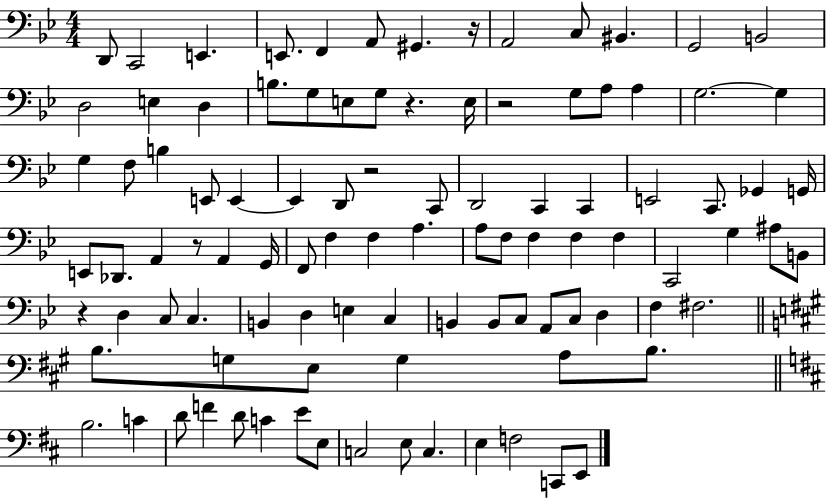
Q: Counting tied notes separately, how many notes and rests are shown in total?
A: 100